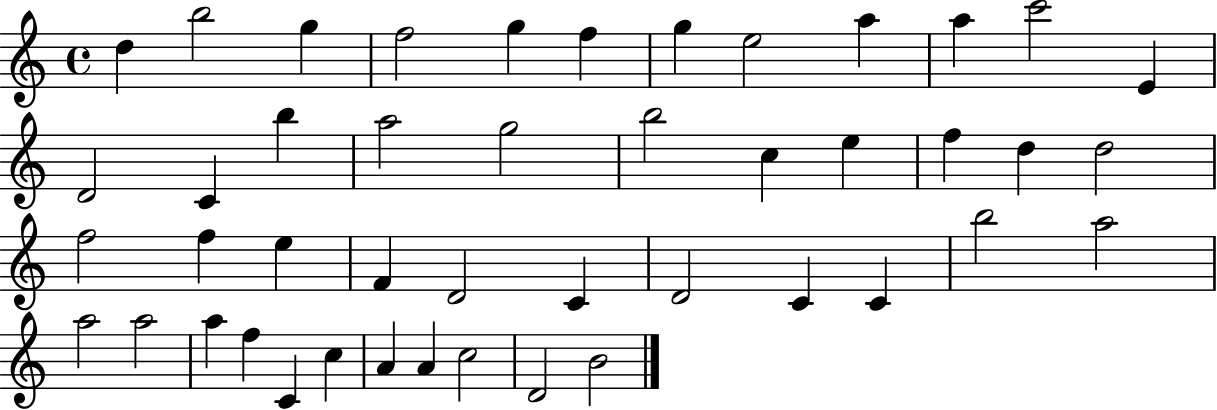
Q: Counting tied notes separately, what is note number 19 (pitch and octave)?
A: C5